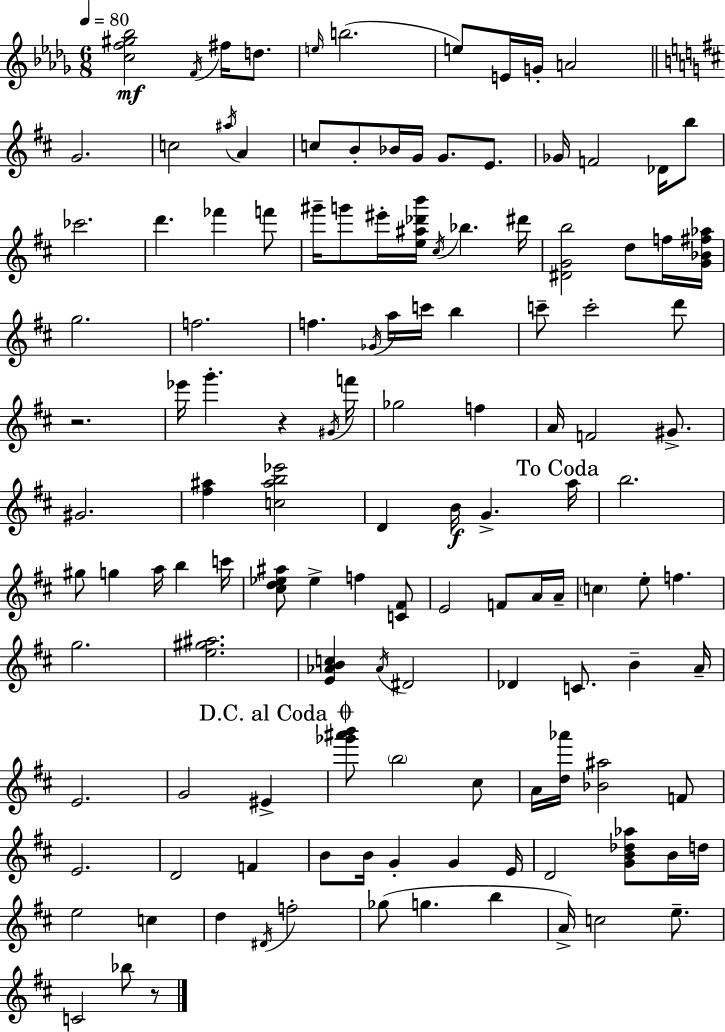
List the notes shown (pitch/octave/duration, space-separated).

[C5,F5,G#5,Bb5]/h {F4/s} F#5/s D5/e. {E5/s} B5/h. E5/e E4/s G4/s A4/h G4/h. C5/h {A#5/s} A4/q C5/e B4/e Bb4/s G4/s G4/e. E4/e. Gb4/s F4/h Db4/s B5/e Cb6/h. D6/q. Fb6/q F6/e G#6/s G6/e E#6/s [E5,A#5,Db6,B6]/s {C#5/s} Bb5/q. D#6/s [D#4,G4,B5]/h D5/e F5/s [G4,Bb4,F#5,Ab5]/s G5/h. F5/h. F5/q. {Gb4/s} A5/s C6/s B5/q C6/e C6/h D6/e R/h. Eb6/s G6/q. R/q {G#4/s} F6/s Gb5/h F5/q A4/s F4/h G#4/e. G#4/h. [F#5,A#5]/q [C5,A#5,B5,Eb6]/h D4/q B4/s G4/q. A5/s B5/h. G#5/e G5/q A5/s B5/q C6/s [C#5,D5,Eb5,A#5]/e Eb5/q F5/q [C4,F#4]/e E4/h F4/e A4/s A4/s C5/q E5/e F5/q. G5/h. [E5,G#5,A#5]/h. [E4,Ab4,B4,C5]/q {Ab4/s} D#4/h Db4/q C4/e. B4/q A4/s E4/h. G4/h E#4/q [Gb6,A#6,B6]/e B5/h C#5/e A4/s [D5,Ab6]/s [Bb4,A#5]/h F4/e E4/h. D4/h F4/q B4/e B4/s G4/q G4/q E4/s D4/h [G4,B4,Db5,Ab5]/e B4/s D5/s E5/h C5/q D5/q {D#4/s} F5/h Gb5/e G5/q. B5/q A4/s C5/h E5/e. C4/h Bb5/e R/e